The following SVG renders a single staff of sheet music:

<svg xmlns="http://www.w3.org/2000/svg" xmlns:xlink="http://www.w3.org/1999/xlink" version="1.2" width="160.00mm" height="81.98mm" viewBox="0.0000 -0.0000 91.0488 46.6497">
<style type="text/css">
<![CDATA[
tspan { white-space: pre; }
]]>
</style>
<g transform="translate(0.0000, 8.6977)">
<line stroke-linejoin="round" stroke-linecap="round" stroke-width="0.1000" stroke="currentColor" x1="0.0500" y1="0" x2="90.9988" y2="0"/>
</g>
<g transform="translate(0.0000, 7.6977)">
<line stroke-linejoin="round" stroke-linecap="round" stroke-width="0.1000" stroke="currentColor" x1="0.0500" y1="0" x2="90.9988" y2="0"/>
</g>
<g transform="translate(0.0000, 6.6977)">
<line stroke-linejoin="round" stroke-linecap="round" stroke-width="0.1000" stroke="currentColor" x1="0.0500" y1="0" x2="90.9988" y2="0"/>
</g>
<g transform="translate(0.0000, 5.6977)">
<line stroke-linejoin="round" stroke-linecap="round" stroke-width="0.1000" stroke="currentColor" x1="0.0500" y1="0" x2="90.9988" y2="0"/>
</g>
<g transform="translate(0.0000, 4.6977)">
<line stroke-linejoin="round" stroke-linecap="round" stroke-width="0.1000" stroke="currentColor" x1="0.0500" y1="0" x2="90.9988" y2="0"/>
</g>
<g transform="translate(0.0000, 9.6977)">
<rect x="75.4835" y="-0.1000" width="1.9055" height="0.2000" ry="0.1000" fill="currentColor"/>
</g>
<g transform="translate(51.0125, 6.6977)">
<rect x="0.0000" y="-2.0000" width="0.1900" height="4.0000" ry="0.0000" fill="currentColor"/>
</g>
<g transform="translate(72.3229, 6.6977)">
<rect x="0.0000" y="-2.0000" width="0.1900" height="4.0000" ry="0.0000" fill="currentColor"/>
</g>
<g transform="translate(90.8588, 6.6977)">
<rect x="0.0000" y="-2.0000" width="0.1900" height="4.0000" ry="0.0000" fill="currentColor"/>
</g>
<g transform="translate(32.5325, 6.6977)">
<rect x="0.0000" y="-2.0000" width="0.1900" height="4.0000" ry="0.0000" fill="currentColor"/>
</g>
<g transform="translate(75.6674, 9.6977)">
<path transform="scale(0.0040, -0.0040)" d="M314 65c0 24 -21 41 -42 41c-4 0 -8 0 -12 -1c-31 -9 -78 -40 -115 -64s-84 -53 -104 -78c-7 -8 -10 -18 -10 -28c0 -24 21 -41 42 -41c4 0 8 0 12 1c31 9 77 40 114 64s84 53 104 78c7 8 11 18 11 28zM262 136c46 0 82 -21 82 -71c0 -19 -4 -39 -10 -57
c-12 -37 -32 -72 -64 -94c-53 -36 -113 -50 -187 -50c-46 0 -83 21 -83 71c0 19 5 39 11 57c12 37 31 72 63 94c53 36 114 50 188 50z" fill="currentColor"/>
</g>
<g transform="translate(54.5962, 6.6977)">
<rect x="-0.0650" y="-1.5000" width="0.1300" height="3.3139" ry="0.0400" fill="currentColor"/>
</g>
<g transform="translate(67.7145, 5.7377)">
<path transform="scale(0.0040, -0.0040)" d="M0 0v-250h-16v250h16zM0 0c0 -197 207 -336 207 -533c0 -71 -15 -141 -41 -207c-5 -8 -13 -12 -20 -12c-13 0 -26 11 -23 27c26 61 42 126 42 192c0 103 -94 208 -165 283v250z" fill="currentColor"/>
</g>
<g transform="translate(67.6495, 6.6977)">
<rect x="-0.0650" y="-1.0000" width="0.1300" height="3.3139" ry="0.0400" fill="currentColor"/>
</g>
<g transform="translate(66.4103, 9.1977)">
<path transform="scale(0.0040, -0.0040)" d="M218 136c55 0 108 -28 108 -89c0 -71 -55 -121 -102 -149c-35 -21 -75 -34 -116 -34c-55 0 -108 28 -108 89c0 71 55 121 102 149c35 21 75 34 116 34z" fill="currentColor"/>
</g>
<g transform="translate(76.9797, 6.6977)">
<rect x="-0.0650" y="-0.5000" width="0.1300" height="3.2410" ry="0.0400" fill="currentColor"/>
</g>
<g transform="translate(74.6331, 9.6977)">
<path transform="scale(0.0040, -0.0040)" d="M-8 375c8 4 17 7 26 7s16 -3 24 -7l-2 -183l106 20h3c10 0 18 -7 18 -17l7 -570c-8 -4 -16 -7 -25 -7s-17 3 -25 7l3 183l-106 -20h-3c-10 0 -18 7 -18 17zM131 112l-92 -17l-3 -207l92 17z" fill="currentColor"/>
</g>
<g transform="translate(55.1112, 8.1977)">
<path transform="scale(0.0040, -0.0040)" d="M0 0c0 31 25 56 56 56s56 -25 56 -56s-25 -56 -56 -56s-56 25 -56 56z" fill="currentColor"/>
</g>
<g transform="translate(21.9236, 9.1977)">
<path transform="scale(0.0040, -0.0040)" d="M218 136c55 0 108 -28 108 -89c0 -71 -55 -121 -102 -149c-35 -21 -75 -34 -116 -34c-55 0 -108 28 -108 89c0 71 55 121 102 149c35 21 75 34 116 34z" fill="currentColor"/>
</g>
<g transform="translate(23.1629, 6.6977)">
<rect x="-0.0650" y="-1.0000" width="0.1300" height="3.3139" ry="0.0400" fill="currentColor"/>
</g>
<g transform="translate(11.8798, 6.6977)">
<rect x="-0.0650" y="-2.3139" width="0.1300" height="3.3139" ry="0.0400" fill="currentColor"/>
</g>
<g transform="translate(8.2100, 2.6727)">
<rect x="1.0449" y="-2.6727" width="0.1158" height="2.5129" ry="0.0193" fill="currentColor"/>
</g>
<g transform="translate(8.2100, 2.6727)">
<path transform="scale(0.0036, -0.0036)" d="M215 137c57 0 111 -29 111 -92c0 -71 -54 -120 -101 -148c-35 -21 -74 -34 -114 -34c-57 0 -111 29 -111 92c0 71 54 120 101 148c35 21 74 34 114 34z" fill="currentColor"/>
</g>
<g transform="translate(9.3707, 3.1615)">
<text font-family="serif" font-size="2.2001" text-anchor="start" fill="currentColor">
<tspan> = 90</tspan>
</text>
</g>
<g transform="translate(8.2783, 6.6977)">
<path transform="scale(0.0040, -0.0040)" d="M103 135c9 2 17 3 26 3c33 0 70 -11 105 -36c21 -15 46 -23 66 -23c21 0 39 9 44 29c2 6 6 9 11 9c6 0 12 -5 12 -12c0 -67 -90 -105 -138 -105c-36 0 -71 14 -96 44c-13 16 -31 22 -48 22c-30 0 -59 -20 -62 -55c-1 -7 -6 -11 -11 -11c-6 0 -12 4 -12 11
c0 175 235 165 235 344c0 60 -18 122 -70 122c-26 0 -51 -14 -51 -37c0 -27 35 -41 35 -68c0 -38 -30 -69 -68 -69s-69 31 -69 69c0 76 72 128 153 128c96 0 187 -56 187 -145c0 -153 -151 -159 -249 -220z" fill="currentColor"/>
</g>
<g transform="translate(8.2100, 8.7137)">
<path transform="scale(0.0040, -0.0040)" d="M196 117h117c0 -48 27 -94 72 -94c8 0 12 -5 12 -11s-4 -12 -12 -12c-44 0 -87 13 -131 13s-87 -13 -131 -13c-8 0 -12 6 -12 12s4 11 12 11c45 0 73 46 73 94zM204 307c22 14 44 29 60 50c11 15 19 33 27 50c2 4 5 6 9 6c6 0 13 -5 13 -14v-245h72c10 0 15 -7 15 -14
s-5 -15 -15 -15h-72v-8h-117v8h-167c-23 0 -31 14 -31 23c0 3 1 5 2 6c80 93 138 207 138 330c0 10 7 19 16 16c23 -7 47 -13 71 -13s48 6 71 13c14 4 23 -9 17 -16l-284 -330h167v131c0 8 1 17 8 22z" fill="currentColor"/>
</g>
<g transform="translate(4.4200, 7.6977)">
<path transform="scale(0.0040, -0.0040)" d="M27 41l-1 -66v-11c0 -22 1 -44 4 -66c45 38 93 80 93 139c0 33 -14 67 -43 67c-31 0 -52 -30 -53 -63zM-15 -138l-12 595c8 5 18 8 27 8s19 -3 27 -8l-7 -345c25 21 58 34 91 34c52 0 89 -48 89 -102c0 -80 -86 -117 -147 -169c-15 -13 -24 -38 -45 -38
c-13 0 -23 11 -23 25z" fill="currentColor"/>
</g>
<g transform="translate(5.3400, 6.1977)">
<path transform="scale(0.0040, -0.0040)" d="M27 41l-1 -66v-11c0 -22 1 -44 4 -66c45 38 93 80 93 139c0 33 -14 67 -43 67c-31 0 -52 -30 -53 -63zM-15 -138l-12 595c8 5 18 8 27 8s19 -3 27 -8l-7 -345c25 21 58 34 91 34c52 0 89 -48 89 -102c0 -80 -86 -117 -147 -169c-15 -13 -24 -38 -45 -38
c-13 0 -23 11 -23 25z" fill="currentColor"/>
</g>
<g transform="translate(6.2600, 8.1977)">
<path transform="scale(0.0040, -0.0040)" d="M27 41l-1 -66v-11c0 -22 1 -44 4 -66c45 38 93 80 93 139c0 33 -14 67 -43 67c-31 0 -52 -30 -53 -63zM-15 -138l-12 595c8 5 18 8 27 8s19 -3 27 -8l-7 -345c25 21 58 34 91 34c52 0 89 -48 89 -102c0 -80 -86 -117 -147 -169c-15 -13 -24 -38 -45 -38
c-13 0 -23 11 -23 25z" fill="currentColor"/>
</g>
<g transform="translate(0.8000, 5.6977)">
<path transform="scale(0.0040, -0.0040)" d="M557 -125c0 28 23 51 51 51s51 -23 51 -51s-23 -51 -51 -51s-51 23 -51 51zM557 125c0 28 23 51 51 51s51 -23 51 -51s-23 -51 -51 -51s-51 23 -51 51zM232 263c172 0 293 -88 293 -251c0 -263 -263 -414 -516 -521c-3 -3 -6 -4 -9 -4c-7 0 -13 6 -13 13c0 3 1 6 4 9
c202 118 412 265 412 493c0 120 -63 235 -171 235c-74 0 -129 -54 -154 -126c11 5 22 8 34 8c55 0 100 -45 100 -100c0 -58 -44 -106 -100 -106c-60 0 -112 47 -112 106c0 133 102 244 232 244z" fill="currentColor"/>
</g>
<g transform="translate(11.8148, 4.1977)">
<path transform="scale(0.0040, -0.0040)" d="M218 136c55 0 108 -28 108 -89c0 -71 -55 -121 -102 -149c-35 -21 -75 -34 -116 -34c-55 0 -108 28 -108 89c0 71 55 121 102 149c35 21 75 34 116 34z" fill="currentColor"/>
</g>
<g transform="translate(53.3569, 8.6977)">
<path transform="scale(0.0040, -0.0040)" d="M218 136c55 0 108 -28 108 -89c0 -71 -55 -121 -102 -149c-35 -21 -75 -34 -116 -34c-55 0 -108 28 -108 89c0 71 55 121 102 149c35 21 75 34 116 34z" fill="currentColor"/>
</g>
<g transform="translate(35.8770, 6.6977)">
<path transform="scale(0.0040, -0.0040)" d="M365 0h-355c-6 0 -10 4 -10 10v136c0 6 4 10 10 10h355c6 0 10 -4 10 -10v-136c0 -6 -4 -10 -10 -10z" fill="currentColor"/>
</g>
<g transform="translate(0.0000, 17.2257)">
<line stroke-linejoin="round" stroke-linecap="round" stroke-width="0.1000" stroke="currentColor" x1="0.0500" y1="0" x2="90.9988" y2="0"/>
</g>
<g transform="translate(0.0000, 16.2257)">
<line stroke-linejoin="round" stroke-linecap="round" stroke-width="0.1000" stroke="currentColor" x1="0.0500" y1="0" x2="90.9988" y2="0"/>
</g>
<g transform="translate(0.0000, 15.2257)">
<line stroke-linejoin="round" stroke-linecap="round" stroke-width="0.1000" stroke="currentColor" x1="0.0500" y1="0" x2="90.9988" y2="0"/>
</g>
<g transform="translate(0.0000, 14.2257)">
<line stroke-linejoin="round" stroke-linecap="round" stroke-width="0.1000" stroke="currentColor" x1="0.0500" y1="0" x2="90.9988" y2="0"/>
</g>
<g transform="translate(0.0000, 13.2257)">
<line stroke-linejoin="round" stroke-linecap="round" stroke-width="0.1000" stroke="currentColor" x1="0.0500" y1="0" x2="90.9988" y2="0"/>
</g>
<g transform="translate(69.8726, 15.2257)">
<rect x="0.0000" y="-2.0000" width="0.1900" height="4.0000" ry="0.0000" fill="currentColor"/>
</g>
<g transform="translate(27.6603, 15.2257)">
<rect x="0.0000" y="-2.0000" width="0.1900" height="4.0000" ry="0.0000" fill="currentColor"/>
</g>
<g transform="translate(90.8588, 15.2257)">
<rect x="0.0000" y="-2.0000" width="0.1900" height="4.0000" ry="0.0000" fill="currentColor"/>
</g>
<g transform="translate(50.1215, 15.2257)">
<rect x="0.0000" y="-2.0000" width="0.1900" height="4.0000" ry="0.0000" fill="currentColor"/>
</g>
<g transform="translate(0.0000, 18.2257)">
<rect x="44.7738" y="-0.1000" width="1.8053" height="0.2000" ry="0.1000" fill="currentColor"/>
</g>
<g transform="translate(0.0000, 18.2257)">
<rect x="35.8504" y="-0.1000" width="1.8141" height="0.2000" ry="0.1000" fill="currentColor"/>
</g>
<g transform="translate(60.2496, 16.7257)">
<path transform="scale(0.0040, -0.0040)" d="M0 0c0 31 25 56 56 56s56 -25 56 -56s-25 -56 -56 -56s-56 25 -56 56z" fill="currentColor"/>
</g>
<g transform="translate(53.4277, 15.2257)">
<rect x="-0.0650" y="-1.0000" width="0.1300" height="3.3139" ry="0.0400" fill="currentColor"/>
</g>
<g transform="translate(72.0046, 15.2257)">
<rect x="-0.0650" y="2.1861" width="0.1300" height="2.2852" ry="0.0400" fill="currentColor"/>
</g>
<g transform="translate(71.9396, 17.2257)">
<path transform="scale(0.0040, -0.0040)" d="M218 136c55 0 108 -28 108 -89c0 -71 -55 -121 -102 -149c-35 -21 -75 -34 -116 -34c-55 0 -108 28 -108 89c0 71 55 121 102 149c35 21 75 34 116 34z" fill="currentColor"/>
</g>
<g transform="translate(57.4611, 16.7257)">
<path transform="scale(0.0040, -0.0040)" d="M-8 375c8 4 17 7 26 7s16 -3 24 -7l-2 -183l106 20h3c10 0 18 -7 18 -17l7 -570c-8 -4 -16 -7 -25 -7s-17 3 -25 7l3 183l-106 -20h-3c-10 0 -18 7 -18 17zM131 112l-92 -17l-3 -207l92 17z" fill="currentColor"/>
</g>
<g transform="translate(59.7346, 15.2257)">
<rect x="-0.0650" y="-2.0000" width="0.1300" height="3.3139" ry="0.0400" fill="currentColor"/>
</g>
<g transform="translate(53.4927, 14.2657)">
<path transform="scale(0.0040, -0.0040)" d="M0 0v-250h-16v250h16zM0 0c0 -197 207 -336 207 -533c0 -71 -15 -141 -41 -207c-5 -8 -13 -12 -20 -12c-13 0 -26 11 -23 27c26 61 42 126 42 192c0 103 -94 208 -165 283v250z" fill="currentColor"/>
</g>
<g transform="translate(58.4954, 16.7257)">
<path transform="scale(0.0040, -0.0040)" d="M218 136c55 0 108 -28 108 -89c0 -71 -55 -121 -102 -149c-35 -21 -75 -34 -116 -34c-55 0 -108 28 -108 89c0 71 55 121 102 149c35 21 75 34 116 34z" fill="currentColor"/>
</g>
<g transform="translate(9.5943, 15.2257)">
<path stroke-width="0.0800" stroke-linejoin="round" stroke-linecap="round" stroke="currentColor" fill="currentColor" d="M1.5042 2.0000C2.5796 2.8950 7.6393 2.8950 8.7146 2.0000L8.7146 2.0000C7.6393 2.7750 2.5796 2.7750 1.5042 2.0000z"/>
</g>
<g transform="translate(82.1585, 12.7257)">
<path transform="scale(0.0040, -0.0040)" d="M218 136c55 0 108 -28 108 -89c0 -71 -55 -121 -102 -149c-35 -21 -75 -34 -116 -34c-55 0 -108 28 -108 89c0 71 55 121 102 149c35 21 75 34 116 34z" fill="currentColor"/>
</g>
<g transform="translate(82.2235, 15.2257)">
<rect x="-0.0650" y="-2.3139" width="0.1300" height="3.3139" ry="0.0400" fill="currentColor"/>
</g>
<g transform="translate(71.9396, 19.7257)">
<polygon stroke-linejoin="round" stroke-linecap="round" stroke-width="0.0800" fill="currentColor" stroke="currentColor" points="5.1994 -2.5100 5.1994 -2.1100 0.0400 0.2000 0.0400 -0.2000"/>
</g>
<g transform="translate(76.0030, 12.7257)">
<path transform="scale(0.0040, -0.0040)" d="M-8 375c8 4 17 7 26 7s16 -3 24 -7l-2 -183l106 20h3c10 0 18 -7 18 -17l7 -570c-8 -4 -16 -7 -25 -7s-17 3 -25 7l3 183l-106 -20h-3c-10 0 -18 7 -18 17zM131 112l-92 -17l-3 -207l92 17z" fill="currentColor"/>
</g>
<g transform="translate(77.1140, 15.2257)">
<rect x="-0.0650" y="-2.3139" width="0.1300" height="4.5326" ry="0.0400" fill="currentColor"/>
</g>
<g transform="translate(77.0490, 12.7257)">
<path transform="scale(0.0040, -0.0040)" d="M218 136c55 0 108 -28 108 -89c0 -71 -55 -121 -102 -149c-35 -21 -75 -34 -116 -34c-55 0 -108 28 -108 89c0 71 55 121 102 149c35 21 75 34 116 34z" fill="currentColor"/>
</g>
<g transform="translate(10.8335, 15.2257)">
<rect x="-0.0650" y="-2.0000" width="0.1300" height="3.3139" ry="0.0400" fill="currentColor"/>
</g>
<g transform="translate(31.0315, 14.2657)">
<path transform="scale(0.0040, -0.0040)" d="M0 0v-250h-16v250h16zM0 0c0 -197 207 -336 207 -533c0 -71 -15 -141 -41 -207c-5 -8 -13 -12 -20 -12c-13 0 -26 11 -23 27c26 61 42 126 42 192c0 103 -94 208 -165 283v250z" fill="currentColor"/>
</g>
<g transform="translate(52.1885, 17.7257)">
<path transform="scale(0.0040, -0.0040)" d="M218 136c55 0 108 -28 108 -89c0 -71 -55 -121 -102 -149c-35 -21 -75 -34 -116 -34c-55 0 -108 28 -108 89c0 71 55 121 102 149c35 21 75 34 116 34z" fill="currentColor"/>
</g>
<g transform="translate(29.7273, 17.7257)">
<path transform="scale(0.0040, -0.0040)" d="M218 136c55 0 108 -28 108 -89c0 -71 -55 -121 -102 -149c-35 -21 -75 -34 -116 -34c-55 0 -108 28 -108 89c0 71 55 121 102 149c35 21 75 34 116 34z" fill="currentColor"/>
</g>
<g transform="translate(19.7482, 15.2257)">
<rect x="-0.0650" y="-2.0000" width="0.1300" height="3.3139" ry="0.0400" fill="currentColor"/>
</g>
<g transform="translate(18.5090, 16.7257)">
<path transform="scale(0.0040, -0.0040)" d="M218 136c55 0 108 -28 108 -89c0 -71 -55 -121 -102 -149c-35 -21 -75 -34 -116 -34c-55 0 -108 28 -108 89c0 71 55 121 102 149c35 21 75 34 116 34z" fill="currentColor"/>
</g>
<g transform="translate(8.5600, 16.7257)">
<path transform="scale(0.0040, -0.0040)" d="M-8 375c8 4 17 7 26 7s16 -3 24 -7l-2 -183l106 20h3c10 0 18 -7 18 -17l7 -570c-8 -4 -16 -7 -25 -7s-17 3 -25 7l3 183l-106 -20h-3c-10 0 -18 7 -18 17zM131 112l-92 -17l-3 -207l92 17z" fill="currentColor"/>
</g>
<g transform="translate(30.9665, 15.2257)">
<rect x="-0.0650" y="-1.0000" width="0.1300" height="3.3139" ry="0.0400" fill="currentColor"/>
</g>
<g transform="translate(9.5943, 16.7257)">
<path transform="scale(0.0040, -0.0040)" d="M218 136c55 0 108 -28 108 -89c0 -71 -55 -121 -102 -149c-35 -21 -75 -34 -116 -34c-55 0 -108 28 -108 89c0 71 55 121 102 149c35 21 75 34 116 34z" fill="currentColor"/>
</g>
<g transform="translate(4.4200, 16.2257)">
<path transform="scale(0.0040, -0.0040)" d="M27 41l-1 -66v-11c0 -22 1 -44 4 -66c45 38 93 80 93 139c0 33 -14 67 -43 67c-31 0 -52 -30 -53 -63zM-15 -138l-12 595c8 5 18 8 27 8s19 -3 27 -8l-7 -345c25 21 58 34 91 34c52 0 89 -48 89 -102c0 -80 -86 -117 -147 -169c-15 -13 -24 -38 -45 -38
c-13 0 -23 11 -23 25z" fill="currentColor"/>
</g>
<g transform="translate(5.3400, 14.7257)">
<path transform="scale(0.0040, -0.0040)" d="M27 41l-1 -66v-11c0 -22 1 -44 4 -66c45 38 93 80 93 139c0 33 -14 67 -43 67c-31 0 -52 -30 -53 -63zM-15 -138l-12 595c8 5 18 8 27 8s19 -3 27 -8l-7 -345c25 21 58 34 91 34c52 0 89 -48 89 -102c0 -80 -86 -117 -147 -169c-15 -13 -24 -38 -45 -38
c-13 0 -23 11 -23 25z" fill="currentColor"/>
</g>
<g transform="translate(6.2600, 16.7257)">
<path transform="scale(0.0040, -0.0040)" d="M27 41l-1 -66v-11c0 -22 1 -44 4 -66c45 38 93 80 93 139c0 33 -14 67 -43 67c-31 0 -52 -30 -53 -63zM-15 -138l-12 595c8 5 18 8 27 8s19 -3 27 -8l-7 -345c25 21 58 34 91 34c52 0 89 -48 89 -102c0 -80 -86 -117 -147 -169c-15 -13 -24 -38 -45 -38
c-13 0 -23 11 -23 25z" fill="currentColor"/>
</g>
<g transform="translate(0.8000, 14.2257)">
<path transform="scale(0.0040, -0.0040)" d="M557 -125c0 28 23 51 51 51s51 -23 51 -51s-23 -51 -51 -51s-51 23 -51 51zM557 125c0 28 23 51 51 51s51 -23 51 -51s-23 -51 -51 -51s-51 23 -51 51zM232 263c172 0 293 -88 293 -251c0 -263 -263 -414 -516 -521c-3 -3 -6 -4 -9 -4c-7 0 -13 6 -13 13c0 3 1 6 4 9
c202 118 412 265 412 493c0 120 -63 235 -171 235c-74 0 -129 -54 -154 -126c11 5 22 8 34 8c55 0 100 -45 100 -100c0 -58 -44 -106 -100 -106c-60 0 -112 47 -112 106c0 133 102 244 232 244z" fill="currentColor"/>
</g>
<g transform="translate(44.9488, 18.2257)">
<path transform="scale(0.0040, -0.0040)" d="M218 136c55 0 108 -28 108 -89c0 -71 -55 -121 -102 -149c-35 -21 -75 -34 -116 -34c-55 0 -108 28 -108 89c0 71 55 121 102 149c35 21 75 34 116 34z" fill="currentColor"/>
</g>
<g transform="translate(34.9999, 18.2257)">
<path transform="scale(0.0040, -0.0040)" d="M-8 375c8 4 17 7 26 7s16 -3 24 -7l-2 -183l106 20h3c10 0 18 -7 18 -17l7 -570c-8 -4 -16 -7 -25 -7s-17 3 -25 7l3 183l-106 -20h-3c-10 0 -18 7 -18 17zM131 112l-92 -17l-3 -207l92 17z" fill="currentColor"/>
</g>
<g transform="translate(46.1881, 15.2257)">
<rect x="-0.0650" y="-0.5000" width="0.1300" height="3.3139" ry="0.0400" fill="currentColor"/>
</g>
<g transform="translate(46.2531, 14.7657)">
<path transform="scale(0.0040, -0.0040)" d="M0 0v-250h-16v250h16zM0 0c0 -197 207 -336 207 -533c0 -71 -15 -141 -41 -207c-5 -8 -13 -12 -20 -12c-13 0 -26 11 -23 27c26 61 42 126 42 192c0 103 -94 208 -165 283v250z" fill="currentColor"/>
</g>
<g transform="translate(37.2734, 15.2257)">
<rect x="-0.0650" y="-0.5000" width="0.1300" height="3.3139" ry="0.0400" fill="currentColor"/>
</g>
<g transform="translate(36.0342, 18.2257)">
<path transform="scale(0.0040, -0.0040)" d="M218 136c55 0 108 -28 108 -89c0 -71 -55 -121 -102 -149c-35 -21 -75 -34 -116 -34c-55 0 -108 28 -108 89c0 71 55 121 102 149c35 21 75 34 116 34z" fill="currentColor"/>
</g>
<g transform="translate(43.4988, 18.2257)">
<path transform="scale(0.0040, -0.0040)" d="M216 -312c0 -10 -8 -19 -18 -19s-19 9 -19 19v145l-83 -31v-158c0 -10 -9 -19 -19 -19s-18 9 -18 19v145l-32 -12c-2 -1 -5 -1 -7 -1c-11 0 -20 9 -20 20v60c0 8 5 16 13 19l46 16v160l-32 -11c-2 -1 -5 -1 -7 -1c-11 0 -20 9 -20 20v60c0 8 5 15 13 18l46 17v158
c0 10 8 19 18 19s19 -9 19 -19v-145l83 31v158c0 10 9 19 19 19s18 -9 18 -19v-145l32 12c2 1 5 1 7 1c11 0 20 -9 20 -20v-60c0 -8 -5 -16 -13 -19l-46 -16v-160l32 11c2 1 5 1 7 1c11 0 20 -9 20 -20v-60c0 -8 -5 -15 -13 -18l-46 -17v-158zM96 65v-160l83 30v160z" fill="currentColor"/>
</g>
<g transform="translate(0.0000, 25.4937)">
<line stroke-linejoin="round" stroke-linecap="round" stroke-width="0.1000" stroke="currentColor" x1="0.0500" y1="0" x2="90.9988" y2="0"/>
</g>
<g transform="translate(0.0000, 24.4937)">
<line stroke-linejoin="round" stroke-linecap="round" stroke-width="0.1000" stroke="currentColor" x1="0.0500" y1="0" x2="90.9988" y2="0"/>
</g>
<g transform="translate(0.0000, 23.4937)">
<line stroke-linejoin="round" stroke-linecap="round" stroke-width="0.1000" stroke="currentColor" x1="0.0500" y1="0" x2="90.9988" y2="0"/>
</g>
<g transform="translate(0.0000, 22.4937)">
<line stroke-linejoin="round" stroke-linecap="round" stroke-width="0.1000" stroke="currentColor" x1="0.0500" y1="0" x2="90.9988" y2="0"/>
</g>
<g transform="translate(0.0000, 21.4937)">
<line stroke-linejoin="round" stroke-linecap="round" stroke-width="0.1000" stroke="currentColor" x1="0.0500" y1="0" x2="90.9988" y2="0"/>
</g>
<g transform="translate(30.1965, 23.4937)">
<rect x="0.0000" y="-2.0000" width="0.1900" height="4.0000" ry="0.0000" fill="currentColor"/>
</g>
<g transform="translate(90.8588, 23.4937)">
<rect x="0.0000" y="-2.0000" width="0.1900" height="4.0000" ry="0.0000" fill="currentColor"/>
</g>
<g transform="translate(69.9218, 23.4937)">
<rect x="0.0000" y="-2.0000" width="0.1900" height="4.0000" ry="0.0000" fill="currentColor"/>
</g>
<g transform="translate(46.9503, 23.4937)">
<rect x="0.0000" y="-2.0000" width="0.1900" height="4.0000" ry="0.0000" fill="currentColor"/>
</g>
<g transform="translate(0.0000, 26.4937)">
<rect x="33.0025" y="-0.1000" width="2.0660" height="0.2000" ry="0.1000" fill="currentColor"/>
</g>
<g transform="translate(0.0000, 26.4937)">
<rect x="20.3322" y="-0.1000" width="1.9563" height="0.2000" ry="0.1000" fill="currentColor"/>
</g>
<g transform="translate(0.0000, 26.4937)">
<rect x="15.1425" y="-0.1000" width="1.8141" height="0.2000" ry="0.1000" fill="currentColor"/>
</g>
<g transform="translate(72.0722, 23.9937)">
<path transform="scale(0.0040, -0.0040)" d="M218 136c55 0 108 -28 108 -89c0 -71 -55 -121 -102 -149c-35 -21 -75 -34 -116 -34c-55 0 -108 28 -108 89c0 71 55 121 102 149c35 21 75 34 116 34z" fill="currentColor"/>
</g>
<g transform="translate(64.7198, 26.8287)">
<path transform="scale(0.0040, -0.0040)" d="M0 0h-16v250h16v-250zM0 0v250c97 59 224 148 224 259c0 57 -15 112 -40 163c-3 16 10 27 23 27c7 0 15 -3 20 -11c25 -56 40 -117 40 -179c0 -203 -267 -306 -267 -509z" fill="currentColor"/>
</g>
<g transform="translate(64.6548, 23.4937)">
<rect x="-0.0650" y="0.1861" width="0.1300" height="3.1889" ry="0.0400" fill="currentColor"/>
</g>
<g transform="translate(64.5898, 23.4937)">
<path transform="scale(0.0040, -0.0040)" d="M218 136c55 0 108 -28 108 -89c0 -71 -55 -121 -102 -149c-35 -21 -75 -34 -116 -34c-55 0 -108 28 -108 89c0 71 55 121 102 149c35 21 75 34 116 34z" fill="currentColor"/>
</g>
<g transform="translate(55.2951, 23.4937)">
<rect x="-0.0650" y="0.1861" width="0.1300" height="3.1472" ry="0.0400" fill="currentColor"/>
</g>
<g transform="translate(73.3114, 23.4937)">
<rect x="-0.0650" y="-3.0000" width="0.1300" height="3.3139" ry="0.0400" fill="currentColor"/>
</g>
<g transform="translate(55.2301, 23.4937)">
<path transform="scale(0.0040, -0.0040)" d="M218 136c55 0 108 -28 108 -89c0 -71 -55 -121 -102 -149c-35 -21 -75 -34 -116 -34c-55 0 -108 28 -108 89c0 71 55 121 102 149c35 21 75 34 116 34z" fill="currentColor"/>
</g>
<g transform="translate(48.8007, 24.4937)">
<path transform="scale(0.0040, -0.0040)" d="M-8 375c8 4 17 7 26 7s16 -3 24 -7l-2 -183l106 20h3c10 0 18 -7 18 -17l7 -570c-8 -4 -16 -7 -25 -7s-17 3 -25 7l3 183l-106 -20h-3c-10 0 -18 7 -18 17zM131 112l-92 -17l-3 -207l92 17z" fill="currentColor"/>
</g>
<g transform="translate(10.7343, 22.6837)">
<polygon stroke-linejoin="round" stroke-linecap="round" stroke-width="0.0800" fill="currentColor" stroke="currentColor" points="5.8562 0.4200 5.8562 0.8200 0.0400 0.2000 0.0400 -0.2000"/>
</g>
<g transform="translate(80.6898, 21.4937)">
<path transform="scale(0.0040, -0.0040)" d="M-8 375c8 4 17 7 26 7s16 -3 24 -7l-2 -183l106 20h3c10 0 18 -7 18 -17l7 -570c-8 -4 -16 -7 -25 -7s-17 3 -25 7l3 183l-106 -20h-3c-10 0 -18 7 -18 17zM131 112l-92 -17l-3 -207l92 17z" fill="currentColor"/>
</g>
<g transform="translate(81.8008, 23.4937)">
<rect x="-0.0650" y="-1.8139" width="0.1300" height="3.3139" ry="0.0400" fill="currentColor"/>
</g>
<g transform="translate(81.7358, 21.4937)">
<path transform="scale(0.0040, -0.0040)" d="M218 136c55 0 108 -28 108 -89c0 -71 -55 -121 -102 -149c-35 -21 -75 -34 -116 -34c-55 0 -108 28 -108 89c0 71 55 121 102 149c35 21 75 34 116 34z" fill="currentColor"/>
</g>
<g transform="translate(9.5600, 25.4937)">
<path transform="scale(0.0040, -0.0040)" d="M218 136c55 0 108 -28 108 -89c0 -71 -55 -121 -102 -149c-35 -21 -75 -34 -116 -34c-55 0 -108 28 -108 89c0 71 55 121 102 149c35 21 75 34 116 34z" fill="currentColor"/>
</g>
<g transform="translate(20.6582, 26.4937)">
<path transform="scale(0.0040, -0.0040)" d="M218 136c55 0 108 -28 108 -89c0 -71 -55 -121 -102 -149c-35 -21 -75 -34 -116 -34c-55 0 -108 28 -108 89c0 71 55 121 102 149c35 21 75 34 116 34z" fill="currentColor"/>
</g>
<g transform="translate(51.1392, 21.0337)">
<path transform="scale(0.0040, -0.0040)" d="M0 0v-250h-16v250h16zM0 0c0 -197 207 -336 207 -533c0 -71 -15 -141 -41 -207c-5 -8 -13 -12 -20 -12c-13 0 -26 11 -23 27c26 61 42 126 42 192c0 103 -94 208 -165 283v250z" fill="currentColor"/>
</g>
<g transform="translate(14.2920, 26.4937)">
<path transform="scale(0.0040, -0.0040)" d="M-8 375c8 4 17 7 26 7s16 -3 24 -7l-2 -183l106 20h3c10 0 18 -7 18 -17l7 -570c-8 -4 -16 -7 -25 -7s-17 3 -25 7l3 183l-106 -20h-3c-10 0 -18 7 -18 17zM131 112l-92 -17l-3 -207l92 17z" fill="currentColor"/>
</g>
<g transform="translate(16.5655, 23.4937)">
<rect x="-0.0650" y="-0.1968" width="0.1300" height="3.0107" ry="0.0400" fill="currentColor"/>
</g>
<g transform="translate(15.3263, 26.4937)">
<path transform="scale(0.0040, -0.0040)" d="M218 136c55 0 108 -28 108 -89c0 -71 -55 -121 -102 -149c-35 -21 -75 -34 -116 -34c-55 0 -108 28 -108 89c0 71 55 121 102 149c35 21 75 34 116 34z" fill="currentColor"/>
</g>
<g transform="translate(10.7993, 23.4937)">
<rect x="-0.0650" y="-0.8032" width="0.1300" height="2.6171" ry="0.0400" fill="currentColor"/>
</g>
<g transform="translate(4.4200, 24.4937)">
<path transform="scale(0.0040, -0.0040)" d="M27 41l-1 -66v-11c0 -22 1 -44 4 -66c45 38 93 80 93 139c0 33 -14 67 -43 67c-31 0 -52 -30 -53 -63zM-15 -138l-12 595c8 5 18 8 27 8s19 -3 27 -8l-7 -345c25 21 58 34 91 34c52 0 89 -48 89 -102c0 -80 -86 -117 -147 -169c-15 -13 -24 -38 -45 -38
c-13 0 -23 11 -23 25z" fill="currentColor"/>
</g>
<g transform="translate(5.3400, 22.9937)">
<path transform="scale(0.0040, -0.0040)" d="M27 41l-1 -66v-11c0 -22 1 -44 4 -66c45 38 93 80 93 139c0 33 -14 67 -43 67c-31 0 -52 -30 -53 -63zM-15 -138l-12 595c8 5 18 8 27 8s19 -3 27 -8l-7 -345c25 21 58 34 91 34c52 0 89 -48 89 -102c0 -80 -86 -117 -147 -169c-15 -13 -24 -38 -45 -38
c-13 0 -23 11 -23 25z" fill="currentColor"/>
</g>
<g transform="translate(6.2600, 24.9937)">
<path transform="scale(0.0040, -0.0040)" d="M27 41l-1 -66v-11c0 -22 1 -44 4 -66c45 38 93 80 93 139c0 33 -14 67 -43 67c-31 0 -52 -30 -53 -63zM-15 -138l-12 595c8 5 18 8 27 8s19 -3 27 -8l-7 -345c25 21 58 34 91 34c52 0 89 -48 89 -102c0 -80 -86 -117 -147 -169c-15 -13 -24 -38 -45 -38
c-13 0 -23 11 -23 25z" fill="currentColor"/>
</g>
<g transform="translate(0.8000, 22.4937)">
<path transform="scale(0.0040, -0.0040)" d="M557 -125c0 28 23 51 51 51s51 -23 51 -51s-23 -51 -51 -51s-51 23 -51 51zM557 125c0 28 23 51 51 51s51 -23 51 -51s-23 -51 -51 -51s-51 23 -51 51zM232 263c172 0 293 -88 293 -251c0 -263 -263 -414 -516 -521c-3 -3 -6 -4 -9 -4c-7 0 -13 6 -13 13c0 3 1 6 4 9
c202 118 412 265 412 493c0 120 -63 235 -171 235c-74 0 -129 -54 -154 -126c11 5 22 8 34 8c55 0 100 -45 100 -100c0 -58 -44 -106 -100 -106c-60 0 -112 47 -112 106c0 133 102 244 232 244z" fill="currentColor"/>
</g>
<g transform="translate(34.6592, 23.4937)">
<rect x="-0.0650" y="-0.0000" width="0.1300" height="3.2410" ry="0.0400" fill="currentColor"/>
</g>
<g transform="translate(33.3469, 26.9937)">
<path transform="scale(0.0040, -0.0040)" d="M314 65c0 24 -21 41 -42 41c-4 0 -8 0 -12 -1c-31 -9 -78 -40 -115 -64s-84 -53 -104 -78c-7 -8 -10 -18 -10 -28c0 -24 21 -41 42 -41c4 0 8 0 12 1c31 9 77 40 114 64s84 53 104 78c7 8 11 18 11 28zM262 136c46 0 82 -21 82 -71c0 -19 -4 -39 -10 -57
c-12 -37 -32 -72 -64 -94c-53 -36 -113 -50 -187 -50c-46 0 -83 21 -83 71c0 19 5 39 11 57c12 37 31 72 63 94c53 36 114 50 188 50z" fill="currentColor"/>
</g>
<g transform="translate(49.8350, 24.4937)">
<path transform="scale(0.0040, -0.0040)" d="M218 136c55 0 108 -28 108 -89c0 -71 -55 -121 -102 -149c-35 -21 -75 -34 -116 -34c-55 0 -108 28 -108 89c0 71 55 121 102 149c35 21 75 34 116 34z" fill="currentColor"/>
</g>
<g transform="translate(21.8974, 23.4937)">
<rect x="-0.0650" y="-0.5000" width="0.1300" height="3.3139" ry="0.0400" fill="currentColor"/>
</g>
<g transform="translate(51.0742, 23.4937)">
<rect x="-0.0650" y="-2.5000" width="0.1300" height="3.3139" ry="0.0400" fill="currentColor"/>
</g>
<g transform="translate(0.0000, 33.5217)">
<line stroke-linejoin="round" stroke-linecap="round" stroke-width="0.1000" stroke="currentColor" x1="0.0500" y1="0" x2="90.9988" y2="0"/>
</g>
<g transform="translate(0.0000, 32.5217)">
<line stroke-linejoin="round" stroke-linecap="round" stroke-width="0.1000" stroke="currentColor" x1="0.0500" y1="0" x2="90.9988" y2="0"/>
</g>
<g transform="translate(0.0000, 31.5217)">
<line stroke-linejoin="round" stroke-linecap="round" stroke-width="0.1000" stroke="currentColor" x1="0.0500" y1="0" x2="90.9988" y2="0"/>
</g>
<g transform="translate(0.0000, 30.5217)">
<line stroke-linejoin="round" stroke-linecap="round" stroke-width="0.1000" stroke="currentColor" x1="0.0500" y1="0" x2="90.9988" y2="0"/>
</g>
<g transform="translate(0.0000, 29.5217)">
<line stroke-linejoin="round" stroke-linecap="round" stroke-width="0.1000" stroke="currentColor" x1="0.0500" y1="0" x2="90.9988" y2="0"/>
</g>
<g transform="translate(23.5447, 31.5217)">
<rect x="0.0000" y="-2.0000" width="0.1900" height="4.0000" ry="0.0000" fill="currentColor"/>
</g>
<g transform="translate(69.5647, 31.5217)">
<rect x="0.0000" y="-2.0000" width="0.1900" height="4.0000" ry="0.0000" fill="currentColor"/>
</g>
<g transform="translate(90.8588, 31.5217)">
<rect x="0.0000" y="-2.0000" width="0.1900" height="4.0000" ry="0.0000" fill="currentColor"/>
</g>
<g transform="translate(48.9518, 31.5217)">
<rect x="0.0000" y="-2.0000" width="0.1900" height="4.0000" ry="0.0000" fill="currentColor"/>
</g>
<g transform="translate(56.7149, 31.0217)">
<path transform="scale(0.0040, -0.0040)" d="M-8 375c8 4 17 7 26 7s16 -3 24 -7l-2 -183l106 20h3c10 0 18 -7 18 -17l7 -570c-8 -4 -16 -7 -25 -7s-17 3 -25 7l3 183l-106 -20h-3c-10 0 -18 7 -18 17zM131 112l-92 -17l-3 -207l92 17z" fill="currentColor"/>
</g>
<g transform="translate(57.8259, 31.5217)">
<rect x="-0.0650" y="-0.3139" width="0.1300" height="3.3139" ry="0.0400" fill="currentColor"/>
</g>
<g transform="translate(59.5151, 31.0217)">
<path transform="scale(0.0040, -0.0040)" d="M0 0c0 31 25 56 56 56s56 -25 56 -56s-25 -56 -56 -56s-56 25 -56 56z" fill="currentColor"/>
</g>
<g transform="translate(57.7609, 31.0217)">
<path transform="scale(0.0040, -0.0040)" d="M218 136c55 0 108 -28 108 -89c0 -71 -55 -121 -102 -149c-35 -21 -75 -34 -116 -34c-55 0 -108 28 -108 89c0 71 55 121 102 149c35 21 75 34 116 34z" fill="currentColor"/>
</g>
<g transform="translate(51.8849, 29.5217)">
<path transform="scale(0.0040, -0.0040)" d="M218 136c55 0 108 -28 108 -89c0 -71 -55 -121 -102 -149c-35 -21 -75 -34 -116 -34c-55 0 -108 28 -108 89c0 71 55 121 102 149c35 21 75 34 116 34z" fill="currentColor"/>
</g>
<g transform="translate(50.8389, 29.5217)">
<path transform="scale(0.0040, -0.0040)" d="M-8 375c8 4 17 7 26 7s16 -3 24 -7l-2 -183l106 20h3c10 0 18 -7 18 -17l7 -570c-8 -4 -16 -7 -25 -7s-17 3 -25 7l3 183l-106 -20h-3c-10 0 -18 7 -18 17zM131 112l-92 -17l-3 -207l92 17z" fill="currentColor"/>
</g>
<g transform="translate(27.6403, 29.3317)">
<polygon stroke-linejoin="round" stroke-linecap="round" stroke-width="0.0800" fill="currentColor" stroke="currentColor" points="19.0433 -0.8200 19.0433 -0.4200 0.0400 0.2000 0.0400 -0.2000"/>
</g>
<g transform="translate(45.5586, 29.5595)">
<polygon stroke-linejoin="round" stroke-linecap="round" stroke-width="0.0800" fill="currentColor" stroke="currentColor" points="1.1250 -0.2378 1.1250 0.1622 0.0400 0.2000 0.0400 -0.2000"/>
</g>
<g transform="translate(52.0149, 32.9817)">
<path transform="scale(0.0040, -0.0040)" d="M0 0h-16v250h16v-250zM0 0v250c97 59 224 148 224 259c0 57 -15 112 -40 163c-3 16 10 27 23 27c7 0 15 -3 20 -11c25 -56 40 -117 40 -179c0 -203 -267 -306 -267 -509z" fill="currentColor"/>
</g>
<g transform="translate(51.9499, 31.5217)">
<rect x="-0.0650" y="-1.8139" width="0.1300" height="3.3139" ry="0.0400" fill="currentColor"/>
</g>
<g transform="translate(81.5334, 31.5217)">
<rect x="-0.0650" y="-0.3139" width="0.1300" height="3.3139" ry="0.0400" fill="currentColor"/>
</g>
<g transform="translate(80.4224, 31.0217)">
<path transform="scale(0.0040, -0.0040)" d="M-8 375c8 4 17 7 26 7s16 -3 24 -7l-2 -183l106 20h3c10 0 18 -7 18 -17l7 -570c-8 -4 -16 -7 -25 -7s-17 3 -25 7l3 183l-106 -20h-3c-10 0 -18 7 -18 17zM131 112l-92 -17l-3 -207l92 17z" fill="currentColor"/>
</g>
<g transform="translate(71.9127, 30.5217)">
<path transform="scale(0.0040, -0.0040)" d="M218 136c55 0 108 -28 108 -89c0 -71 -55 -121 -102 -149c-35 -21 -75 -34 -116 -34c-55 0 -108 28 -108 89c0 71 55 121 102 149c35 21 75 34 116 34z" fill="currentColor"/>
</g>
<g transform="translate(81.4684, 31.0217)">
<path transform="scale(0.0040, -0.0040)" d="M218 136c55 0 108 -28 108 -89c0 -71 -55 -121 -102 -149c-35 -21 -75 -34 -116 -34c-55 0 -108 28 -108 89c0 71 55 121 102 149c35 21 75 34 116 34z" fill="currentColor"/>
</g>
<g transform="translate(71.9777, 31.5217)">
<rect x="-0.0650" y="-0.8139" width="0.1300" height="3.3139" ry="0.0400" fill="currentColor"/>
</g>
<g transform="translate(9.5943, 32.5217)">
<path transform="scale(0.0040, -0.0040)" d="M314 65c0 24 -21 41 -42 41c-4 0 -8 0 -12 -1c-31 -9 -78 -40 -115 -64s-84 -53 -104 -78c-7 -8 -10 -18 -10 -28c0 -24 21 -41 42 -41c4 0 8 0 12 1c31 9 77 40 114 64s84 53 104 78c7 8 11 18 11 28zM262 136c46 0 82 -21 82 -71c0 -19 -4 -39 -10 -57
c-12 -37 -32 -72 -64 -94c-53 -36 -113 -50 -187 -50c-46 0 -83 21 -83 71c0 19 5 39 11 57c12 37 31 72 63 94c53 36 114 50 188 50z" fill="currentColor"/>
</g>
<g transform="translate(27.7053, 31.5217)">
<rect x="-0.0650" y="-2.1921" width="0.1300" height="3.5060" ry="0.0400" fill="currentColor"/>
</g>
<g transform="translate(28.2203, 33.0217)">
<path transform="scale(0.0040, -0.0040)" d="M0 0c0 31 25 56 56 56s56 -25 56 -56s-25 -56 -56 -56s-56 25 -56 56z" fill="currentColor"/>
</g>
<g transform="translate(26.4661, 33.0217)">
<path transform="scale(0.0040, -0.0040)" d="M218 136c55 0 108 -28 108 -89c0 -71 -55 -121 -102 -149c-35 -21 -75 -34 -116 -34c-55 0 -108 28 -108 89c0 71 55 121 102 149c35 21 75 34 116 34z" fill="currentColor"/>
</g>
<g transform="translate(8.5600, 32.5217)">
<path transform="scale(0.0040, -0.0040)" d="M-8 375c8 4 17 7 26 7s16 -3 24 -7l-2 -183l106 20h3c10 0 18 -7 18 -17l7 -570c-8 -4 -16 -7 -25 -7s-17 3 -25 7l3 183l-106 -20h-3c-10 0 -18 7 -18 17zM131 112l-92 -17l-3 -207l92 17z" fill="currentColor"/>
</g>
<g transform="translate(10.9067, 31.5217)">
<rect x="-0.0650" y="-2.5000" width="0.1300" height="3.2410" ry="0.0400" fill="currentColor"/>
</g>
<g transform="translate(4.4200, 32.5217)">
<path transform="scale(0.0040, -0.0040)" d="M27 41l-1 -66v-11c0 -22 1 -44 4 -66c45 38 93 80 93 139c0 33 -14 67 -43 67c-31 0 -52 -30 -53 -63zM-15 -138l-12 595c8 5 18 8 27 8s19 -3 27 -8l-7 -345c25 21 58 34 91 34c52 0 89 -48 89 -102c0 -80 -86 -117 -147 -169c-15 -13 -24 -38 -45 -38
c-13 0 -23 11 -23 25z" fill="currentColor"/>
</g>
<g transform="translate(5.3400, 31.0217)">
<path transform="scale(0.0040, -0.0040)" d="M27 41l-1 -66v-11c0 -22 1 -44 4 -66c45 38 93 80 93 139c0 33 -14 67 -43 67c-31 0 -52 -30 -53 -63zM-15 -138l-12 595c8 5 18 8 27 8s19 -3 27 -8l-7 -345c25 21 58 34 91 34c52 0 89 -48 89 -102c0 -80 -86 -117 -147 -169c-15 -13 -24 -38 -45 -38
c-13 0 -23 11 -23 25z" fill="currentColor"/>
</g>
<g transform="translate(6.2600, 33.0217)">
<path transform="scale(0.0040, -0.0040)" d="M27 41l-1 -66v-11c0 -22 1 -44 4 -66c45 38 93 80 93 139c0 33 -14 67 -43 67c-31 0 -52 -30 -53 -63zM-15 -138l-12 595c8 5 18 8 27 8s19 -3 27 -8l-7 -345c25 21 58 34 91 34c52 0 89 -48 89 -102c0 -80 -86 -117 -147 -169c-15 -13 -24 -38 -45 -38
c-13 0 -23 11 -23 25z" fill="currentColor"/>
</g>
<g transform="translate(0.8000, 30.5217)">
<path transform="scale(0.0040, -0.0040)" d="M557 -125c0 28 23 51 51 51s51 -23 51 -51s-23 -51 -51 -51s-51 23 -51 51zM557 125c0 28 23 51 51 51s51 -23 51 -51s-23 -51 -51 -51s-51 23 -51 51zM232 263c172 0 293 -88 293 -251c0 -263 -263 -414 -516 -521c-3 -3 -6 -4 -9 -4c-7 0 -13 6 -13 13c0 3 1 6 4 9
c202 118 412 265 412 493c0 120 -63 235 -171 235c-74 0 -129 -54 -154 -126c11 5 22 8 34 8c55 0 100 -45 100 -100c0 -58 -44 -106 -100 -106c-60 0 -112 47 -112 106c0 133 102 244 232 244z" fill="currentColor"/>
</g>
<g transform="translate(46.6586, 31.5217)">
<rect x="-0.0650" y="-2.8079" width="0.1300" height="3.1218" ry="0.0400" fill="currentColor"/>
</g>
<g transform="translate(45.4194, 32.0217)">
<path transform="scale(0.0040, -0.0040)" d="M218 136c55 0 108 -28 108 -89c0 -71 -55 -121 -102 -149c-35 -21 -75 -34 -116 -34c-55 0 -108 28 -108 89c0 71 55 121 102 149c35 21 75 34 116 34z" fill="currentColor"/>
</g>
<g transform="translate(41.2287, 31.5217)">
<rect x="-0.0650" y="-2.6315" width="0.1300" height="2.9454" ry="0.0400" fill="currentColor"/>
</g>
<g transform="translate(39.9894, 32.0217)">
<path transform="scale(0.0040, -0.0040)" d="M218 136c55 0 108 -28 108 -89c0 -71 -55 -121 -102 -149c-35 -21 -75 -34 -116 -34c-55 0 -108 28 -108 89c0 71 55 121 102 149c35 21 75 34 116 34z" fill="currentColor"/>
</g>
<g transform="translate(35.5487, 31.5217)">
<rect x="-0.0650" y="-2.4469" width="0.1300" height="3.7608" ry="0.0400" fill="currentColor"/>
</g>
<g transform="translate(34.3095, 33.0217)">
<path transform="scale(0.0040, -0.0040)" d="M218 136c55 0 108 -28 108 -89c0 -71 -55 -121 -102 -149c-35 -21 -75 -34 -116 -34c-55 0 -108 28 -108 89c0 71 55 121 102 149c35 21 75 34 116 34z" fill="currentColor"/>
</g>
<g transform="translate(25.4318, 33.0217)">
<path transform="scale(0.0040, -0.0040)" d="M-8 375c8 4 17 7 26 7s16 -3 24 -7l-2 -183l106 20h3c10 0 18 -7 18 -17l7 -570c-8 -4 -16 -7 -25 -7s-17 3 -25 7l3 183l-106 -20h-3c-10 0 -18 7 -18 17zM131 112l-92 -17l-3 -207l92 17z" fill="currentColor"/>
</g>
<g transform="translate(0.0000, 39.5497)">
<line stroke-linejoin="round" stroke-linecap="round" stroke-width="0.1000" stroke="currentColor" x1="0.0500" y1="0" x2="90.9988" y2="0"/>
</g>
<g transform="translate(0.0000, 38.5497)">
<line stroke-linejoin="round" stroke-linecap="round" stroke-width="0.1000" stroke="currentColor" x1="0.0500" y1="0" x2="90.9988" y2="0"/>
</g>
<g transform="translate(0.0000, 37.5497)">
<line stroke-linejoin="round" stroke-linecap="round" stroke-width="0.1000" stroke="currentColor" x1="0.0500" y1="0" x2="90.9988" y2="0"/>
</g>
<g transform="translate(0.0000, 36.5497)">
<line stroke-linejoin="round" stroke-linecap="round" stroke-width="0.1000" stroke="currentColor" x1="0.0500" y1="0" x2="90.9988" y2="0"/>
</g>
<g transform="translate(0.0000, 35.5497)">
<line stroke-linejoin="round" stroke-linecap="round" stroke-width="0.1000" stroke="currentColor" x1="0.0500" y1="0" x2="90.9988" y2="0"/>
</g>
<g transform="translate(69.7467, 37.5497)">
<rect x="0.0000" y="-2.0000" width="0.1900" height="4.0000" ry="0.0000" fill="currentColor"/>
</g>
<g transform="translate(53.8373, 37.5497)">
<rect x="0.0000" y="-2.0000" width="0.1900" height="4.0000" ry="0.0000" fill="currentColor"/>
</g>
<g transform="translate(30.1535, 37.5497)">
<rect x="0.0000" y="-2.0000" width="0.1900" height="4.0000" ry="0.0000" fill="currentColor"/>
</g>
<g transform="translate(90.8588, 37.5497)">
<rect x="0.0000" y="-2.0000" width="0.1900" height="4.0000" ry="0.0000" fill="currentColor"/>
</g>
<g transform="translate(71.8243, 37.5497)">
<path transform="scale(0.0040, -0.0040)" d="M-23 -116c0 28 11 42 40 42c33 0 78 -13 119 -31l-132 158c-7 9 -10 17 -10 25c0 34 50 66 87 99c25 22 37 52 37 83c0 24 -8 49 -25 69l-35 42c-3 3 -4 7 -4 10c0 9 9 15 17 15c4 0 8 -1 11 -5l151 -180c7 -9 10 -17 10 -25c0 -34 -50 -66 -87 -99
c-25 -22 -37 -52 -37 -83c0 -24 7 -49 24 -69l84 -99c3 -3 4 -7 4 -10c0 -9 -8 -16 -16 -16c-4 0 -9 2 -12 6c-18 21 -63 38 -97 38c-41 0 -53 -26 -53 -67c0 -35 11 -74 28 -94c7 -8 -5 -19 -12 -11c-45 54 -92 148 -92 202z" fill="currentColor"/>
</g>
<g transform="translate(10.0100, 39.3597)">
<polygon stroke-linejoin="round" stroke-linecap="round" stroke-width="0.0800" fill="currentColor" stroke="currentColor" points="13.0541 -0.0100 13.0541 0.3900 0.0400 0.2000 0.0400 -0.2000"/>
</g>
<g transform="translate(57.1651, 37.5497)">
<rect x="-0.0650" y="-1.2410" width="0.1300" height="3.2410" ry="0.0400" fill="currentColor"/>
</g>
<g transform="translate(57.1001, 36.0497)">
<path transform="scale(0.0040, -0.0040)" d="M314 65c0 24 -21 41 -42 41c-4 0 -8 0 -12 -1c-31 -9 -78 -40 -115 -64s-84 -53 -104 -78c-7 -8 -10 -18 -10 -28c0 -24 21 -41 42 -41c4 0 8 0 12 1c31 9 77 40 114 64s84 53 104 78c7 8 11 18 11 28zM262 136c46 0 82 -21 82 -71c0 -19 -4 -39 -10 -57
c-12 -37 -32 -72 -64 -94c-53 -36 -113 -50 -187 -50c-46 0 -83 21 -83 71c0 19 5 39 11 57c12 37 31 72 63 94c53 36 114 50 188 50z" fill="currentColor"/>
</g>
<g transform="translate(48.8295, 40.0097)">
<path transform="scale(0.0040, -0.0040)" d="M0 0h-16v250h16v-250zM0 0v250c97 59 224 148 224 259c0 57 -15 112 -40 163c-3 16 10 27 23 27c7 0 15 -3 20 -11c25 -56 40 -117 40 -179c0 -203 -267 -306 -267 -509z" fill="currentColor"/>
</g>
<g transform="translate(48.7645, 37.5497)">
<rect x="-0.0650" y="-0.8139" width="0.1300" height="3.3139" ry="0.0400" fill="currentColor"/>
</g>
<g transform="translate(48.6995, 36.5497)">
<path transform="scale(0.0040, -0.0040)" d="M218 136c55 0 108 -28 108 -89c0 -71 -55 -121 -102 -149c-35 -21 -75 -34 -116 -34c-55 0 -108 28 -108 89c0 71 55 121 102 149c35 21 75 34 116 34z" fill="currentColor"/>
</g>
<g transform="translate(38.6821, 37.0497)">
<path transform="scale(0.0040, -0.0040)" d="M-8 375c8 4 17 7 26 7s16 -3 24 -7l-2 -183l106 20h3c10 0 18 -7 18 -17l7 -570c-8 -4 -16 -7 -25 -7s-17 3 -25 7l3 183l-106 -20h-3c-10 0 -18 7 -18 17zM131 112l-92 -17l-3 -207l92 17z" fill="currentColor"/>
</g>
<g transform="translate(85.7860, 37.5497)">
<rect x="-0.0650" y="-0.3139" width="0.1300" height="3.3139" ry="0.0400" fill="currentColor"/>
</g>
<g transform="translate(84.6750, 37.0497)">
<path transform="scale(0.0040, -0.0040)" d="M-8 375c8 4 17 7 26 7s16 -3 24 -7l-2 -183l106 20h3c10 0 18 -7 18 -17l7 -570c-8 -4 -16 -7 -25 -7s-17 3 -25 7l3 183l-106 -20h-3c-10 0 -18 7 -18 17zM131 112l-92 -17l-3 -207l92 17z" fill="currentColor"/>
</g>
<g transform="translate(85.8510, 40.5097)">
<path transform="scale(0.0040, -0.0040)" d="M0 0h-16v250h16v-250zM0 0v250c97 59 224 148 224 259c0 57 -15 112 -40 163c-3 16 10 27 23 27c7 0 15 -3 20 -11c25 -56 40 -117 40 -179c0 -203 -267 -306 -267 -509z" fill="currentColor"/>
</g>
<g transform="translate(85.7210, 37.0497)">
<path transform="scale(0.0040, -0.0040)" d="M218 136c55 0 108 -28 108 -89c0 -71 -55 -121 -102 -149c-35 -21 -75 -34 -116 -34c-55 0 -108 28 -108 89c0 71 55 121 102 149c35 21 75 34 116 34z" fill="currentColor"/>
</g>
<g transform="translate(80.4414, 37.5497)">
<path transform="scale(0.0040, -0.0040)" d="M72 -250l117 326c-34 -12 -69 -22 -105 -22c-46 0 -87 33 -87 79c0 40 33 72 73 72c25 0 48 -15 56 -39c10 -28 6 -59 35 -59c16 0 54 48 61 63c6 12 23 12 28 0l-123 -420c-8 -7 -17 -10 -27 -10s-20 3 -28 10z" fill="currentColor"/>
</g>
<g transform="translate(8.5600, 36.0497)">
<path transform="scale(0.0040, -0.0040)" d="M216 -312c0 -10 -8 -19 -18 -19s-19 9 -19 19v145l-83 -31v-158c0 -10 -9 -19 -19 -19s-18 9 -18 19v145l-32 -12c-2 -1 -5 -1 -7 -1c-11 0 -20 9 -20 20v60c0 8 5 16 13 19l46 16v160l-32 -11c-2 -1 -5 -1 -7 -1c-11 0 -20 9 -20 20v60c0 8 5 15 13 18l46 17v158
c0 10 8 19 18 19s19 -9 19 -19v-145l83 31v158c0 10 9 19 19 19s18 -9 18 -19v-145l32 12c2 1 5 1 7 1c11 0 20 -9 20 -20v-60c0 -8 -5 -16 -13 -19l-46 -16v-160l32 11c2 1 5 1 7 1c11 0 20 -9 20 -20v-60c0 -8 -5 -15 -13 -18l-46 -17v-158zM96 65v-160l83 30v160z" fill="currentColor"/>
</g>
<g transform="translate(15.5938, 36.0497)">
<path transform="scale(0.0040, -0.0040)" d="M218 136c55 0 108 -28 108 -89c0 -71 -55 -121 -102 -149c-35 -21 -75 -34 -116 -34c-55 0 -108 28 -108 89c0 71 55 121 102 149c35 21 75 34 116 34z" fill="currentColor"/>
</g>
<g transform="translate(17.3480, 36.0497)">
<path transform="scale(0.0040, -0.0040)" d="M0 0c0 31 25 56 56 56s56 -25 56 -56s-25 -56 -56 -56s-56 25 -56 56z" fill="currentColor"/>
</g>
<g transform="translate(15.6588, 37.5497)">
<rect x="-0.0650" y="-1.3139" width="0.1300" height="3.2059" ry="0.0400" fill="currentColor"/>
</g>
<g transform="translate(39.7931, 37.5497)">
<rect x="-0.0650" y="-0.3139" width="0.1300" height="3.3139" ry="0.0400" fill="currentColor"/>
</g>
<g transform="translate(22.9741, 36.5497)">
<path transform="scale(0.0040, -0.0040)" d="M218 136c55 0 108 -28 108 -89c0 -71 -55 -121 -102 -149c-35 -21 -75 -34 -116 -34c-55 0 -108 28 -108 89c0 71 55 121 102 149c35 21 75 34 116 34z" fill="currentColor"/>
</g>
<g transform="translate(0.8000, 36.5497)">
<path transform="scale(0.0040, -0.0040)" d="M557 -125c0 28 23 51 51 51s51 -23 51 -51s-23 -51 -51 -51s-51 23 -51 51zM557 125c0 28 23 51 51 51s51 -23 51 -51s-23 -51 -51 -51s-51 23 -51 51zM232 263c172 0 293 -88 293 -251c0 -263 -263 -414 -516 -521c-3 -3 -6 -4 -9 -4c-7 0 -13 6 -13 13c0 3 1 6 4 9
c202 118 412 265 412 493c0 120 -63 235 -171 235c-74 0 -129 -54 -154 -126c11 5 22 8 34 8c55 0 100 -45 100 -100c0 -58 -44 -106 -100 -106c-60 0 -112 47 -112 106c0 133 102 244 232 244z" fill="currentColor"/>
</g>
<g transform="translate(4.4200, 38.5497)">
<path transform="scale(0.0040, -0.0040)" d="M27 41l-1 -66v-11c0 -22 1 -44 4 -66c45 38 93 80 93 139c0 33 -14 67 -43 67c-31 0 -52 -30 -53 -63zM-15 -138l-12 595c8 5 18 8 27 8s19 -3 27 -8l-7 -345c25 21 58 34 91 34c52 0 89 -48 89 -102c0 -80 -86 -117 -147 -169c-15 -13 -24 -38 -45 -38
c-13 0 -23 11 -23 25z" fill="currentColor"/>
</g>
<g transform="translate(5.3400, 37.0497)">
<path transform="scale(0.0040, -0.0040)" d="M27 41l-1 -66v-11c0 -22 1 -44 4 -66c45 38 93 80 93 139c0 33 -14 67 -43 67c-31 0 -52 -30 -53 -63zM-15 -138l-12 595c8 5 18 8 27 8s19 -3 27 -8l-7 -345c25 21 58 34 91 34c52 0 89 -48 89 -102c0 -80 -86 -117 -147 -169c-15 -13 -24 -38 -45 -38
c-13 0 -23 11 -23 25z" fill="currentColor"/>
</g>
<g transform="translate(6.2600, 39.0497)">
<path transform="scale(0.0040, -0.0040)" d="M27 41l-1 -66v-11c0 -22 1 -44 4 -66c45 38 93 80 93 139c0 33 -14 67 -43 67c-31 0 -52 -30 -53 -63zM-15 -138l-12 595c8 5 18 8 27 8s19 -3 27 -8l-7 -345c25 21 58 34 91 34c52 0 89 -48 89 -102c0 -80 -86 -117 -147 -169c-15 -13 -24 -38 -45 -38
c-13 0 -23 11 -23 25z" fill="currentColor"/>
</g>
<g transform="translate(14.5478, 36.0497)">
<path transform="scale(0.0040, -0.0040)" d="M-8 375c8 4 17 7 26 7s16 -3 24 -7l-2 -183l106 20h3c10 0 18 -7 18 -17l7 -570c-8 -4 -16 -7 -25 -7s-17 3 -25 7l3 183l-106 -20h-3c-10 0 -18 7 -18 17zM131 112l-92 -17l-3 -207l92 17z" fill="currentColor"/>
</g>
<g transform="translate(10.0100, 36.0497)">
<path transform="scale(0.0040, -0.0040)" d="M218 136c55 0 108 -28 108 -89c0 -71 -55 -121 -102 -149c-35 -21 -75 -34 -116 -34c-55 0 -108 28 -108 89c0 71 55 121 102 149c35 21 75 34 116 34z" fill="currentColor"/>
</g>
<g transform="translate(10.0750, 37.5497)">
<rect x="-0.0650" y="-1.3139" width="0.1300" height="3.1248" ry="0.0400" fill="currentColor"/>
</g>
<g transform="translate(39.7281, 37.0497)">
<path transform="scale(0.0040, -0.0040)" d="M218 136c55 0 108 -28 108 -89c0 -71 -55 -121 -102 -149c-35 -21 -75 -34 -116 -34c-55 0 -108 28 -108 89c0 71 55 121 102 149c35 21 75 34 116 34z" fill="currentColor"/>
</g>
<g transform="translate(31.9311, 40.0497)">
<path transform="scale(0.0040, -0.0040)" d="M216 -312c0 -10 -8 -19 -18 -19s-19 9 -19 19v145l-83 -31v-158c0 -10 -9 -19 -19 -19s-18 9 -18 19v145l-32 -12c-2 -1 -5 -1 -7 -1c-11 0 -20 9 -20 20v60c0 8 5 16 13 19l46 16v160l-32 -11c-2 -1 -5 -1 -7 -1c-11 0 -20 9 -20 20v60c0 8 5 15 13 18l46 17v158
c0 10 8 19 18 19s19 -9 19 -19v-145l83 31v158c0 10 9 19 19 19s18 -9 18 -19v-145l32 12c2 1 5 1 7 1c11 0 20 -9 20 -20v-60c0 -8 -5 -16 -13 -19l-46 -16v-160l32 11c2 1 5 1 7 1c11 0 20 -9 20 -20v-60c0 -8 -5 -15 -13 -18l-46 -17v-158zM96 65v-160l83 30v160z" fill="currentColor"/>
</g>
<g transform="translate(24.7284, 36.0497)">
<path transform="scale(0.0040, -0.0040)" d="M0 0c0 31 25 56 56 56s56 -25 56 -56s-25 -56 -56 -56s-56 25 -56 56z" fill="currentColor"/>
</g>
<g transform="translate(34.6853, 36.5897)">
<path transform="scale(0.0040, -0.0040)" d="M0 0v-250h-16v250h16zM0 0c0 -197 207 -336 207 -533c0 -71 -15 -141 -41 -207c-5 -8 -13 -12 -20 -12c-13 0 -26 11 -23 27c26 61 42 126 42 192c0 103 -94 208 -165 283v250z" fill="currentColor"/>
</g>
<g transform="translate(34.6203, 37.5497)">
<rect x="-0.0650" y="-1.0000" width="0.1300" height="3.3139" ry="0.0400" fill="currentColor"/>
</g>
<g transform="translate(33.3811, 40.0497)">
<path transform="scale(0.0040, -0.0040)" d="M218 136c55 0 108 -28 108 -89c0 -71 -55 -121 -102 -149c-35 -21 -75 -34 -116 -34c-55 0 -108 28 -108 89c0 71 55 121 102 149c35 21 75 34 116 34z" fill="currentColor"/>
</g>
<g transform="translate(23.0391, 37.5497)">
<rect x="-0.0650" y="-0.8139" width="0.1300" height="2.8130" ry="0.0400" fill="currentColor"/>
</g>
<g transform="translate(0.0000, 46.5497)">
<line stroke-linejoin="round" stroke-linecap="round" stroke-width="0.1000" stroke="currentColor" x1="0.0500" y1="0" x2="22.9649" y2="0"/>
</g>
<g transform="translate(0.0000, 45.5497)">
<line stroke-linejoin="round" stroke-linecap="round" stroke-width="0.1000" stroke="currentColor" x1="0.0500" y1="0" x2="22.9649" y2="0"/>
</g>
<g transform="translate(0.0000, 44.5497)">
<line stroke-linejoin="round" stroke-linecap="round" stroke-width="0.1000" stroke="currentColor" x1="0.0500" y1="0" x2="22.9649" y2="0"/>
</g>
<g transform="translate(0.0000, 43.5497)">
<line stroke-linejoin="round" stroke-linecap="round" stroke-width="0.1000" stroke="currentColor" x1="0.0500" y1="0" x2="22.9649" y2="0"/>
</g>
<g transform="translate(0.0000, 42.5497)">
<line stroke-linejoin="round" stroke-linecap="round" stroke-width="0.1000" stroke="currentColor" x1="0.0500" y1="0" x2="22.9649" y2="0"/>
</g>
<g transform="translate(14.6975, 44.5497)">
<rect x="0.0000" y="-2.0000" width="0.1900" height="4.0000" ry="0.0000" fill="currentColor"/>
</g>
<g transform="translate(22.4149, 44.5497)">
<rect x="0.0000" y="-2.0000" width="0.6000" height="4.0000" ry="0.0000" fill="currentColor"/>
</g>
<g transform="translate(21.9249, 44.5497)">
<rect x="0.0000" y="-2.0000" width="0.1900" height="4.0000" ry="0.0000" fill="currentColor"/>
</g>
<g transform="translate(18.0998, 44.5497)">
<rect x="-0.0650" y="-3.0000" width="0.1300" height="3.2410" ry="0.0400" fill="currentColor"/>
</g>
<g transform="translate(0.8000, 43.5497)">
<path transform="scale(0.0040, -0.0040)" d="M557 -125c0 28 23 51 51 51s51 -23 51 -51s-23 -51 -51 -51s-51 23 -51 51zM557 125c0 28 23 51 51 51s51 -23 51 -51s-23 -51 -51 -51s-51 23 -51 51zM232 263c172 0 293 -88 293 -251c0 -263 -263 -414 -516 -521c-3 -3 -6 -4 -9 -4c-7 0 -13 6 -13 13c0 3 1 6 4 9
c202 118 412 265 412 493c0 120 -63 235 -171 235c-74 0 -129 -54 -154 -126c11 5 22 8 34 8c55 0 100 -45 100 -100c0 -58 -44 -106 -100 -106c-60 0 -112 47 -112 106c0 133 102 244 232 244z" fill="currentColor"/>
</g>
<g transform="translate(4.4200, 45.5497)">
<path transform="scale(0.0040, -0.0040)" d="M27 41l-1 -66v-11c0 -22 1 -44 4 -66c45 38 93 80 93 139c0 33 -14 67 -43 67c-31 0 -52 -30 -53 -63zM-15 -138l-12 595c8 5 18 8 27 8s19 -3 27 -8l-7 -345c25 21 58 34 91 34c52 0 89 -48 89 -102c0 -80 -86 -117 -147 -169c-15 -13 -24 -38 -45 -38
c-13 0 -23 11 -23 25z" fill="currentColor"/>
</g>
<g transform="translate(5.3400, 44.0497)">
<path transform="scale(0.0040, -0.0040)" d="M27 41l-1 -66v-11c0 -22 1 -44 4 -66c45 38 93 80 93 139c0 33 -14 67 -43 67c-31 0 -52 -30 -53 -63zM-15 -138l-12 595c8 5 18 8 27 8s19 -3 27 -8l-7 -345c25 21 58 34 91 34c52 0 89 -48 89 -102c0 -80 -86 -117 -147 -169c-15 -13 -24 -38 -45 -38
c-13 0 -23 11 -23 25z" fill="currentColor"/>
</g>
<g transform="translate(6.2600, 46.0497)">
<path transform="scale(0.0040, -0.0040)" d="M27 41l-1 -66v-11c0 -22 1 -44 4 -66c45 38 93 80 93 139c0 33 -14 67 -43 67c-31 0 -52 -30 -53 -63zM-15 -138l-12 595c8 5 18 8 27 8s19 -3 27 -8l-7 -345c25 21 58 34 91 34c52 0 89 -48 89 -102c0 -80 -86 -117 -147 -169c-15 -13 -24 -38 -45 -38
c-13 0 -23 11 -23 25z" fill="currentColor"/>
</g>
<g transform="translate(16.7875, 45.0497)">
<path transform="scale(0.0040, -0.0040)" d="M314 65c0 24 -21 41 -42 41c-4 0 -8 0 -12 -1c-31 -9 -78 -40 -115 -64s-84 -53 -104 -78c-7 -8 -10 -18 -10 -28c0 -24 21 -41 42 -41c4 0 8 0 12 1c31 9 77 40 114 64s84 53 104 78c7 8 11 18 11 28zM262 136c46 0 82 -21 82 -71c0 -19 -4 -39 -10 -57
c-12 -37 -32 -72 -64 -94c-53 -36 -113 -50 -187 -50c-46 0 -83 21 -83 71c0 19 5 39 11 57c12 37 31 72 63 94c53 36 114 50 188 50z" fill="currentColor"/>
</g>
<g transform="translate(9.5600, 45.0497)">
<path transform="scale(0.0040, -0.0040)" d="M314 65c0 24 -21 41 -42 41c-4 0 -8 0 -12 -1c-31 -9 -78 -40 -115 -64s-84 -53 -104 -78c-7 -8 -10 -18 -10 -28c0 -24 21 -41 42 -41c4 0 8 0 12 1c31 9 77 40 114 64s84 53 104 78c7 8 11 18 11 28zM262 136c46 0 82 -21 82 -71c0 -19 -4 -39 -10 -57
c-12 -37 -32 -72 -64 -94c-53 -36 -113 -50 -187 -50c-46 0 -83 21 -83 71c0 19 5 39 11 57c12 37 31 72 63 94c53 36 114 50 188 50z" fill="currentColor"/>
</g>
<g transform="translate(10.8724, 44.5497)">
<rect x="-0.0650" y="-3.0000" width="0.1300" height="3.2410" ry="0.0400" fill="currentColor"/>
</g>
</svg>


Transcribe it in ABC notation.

X:1
T:
M:2/4
L:1/8
Q:1/4=90
K:Eb clef=bass
B,2 F,,2 | z4 | G,,3 F,, | =E,,4 |
=A,,2- =A,,2 | F,, =E,,2 ^E,, | F,, =A,,3 | G,, =B, =B,2 |
G,, =E,, =E,,2 | D,,4 | =B,, D,2 D, | C,2 =A,2 |
=B,,4 | =A,,3/2 =A,, C, C,/2 | =A, =E,3 | F,2 =E,2 |
^G, =G,3/2 F,3/2 | ^F,, =E,2 =F, | G,4 | z2 z =E, |
C,4 | C,4 |]